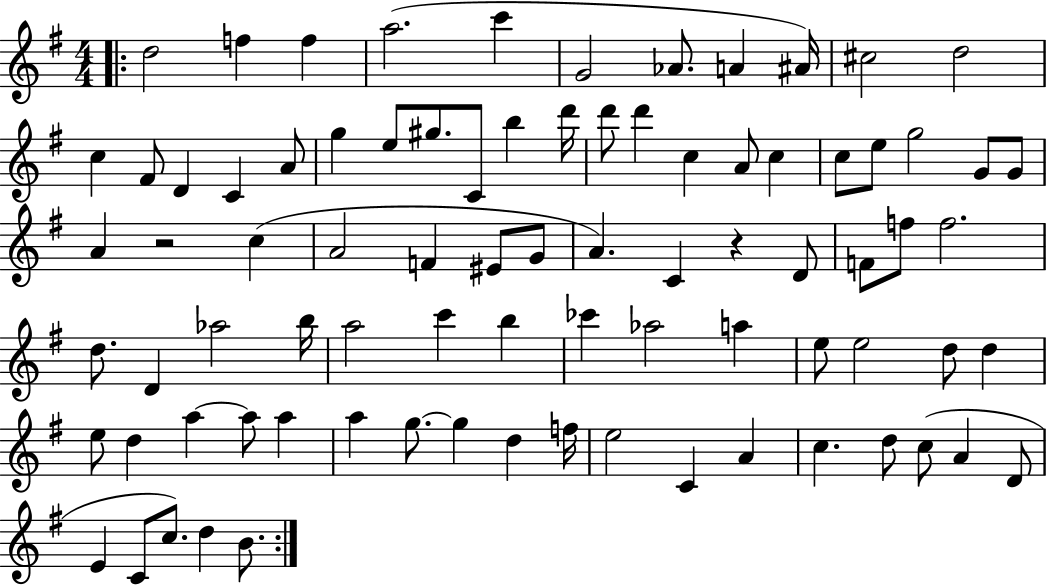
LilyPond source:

{
  \clef treble
  \numericTimeSignature
  \time 4/4
  \key g \major
  \repeat volta 2 { \bar ".|:" d''2 f''4 f''4 | a''2.( c'''4 | g'2 aes'8. a'4 ais'16) | cis''2 d''2 | \break c''4 fis'8 d'4 c'4 a'8 | g''4 e''8 gis''8. c'8 b''4 d'''16 | d'''8 d'''4 c''4 a'8 c''4 | c''8 e''8 g''2 g'8 g'8 | \break a'4 r2 c''4( | a'2 f'4 eis'8 g'8 | a'4.) c'4 r4 d'8 | f'8 f''8 f''2. | \break d''8. d'4 aes''2 b''16 | a''2 c'''4 b''4 | ces'''4 aes''2 a''4 | e''8 e''2 d''8 d''4 | \break e''8 d''4 a''4~ a''8 a''4 | a''4 g''8.~ g''4 d''4 f''16 | e''2 c'4 a'4 | c''4. d''8 c''8( a'4 d'8 | \break e'4 c'8 c''8.) d''4 b'8. | }
}